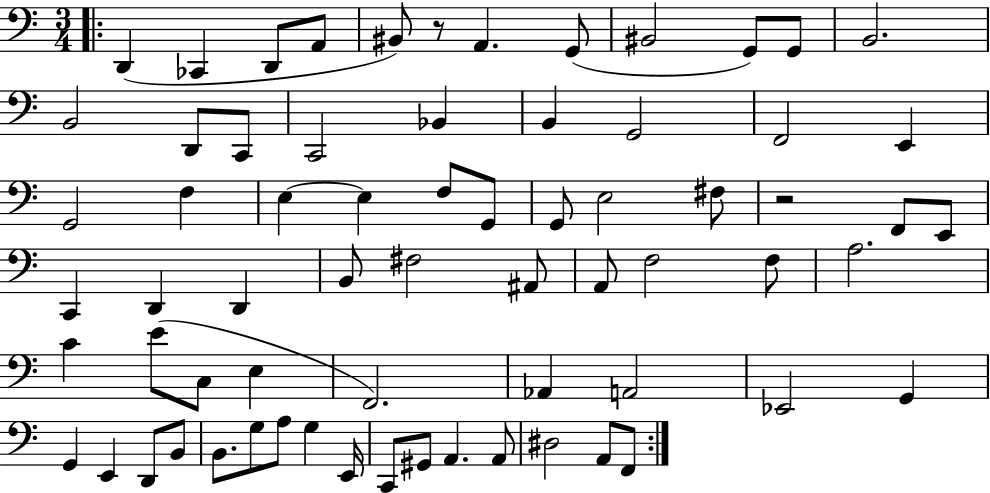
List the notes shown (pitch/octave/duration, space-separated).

D2/q Cb2/q D2/e A2/e B#2/e R/e A2/q. G2/e B#2/h G2/e G2/e B2/h. B2/h D2/e C2/e C2/h Bb2/q B2/q G2/h F2/h E2/q G2/h F3/q E3/q E3/q F3/e G2/e G2/e E3/h F#3/e R/h F2/e E2/e C2/q D2/q D2/q B2/e F#3/h A#2/e A2/e F3/h F3/e A3/h. C4/q E4/e C3/e E3/q F2/h. Ab2/q A2/h Eb2/h G2/q G2/q E2/q D2/e B2/e B2/e. G3/e A3/e G3/q E2/s C2/e G#2/e A2/q. A2/e D#3/h A2/e F2/e